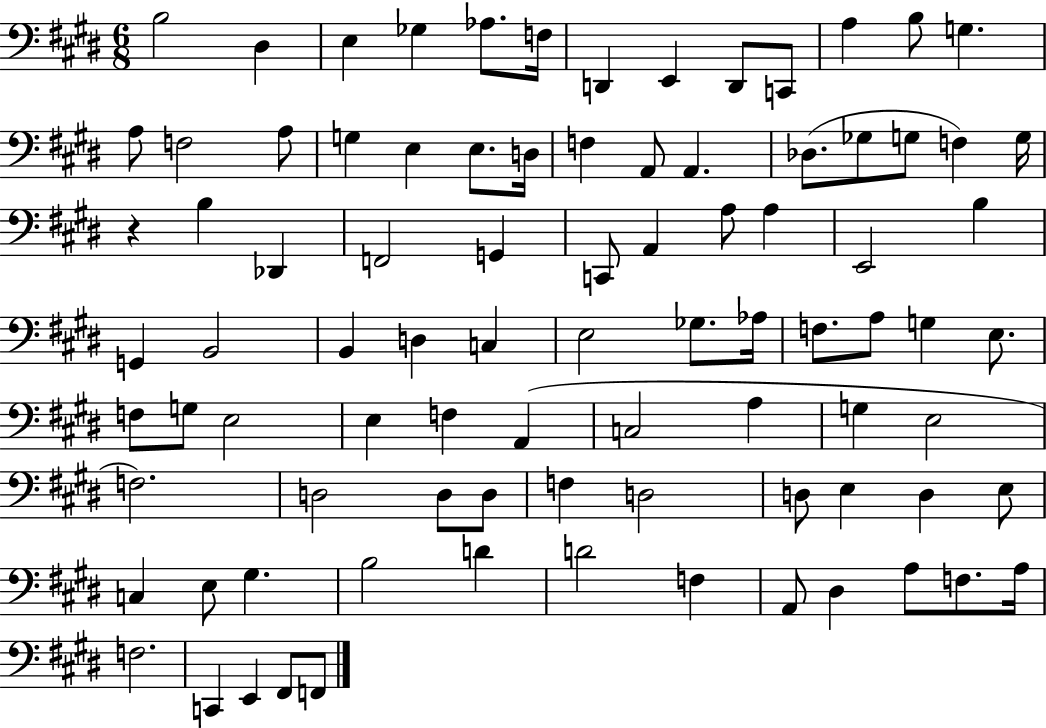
B3/h D#3/q E3/q Gb3/q Ab3/e. F3/s D2/q E2/q D2/e C2/e A3/q B3/e G3/q. A3/e F3/h A3/e G3/q E3/q E3/e. D3/s F3/q A2/e A2/q. Db3/e. Gb3/e G3/e F3/q G3/s R/q B3/q Db2/q F2/h G2/q C2/e A2/q A3/e A3/q E2/h B3/q G2/q B2/h B2/q D3/q C3/q E3/h Gb3/e. Ab3/s F3/e. A3/e G3/q E3/e. F3/e G3/e E3/h E3/q F3/q A2/q C3/h A3/q G3/q E3/h F3/h. D3/h D3/e D3/e F3/q D3/h D3/e E3/q D3/q E3/e C3/q E3/e G#3/q. B3/h D4/q D4/h F3/q A2/e D#3/q A3/e F3/e. A3/s F3/h. C2/q E2/q F#2/e F2/e